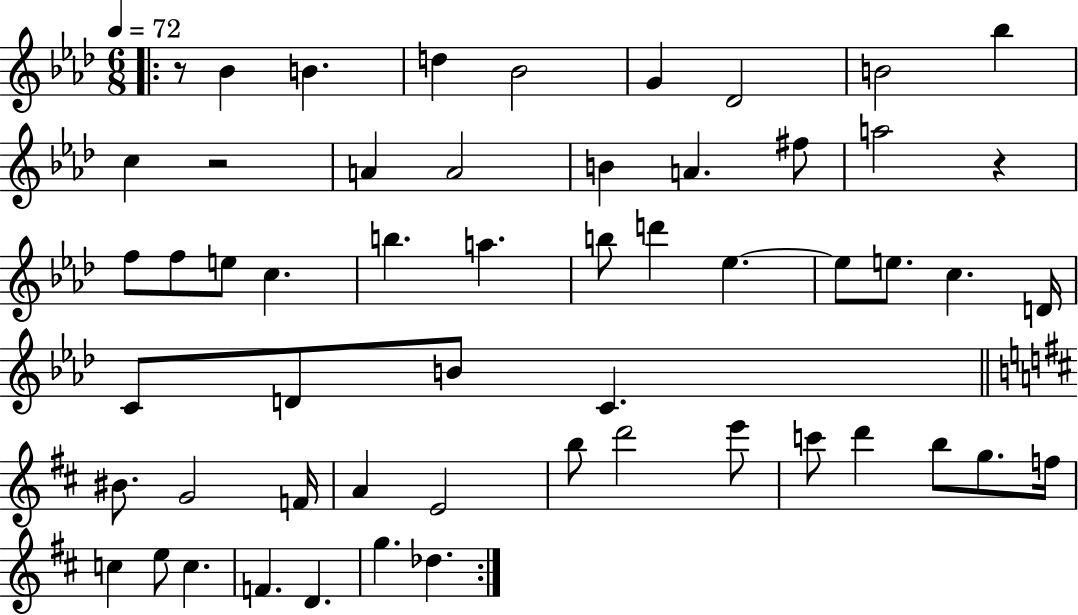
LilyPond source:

{
  \clef treble
  \numericTimeSignature
  \time 6/8
  \key aes \major
  \tempo 4 = 72
  \repeat volta 2 { \bar ".|:" r8 bes'4 b'4. | d''4 bes'2 | g'4 des'2 | b'2 bes''4 | \break c''4 r2 | a'4 a'2 | b'4 a'4. fis''8 | a''2 r4 | \break f''8 f''8 e''8 c''4. | b''4. a''4. | b''8 d'''4 ees''4.~ | ees''8 e''8. c''4. d'16 | \break c'8 d'8 b'8 c'4. | \bar "||" \break \key d \major bis'8. g'2 f'16 | a'4 e'2 | b''8 d'''2 e'''8 | c'''8 d'''4 b''8 g''8. f''16 | \break c''4 e''8 c''4. | f'4. d'4. | g''4. des''4. | }
}